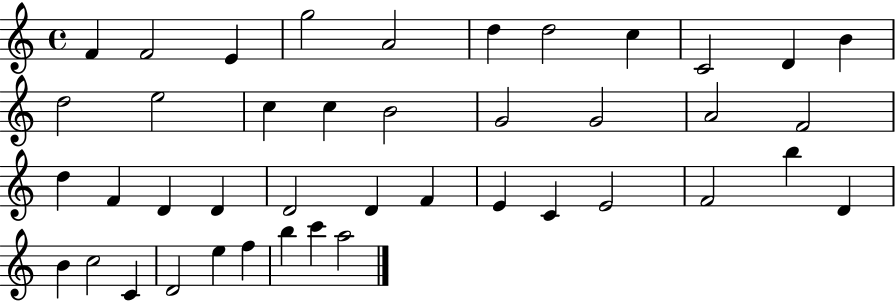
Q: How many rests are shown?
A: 0